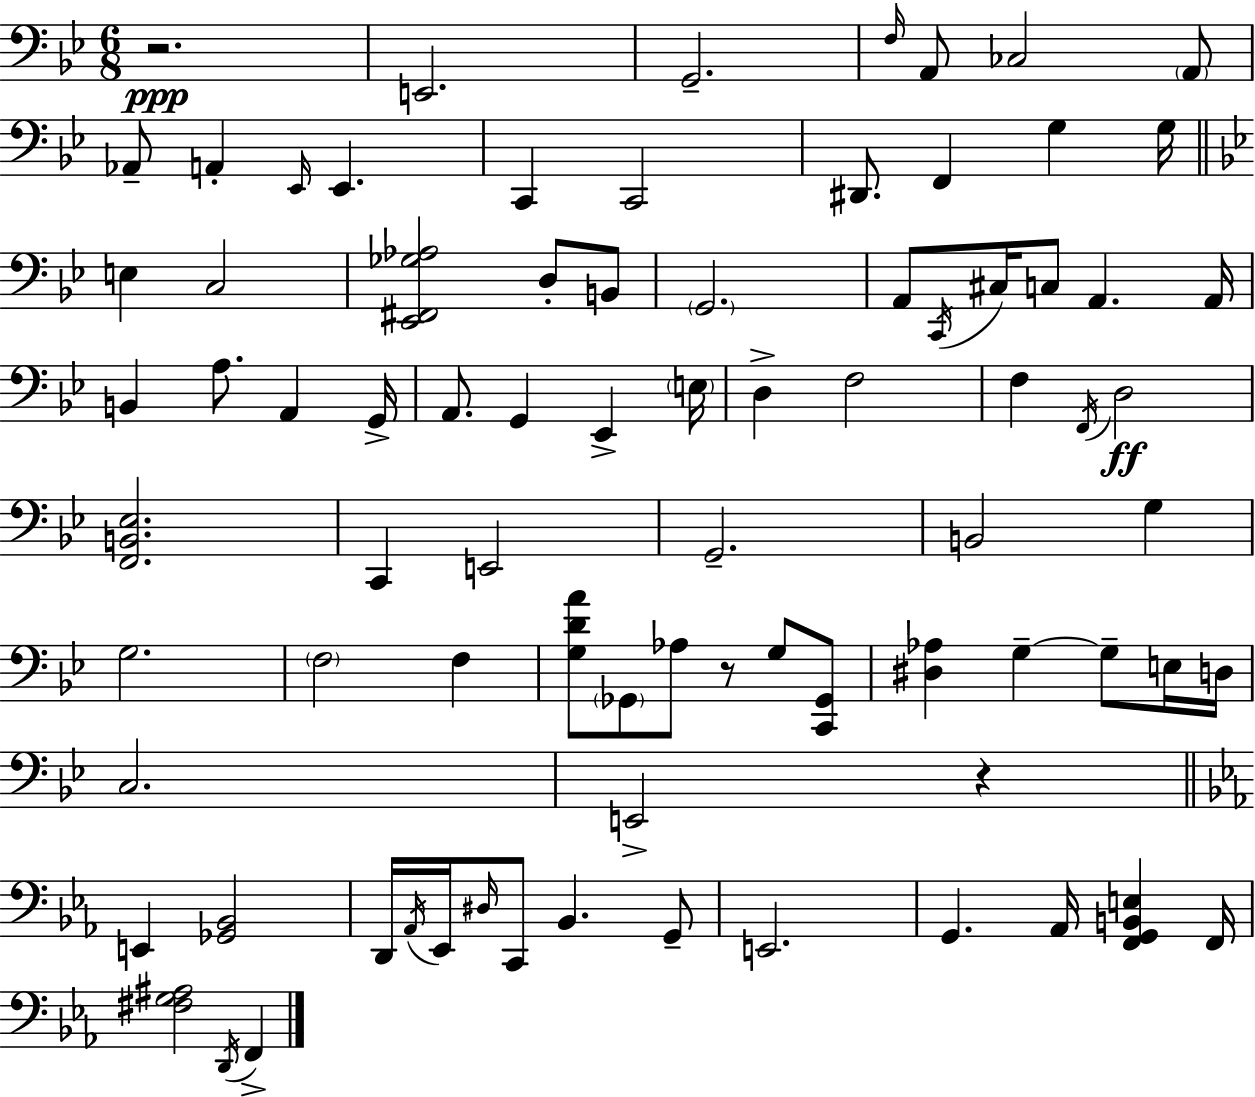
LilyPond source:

{
  \clef bass
  \numericTimeSignature
  \time 6/8
  \key bes \major
  r2.\ppp | e,2. | g,2.-- | \grace { f16 } a,8 ces2 \parenthesize a,8 | \break aes,8-- a,4-. \grace { ees,16 } ees,4. | c,4 c,2 | dis,8. f,4 g4 g16 | \bar "||" \break \key bes \major e4 c2 | <ees, fis, ges aes>2 d8-. b,8 | \parenthesize g,2. | a,8 \acciaccatura { c,16 } cis16 c8 a,4. a,16 | \break b,4 a8. a,4 g,16-> | a,8. g,4 ees,4-> \parenthesize e16 | d4-> f2 | f4 \acciaccatura { f,16 } d2\ff | \break <f, b, ees>2. | c,4 e,2 | g,2.-- | b,2 g4 | \break g2. | \parenthesize f2 f4 | <g d' a'>8 \parenthesize ges,8 aes8 r8 g8 <c, ges,>8 | <dis aes>4 g4--~ g8-- e16 d16 | \break c2. | e,2-> r4 | \bar "||" \break \key ees \major e,4 <ges, bes,>2 | d,16 \acciaccatura { aes,16 } ees,16 \grace { dis16 } c,8 bes,4. g,8-- | e,2. | g,4. aes,16 <f, g, b, e>4 f,16 | \break <fis g ais>2 \acciaccatura { d,16 } f,4-> | \bar "|."
}